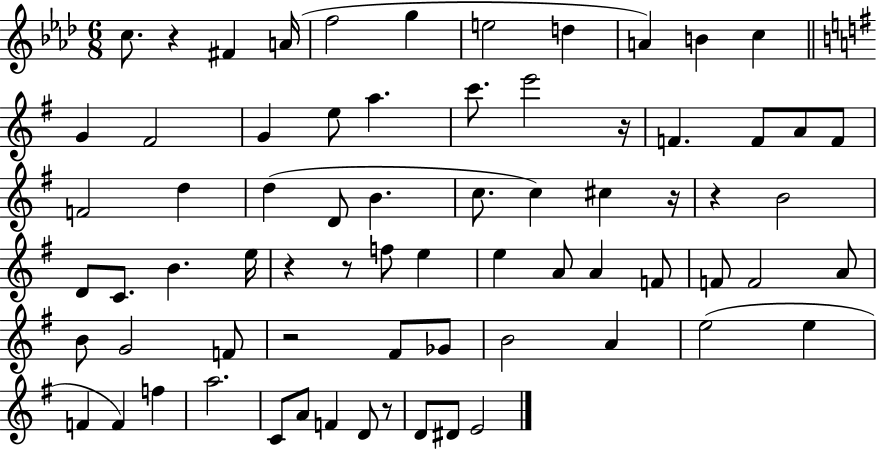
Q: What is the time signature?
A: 6/8